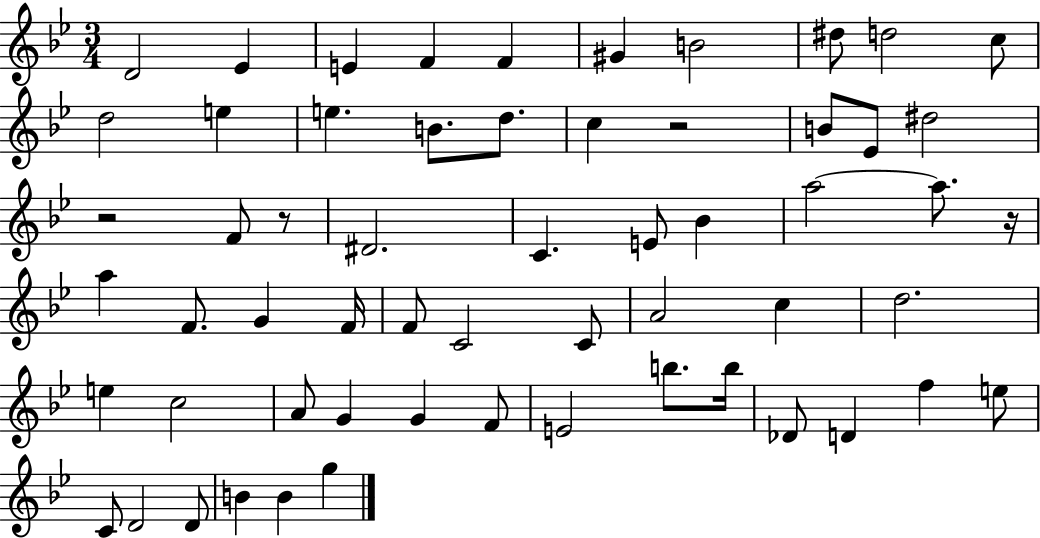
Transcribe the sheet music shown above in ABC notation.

X:1
T:
M:3/4
L:1/8
K:Bb
D4 E2 | =E2 F2 F2 | ^G2 =B4 | ^d =d4 c |
d4 =e2 | =e3 =B3/2 d3/2 | c2 z4 | =B E ^d4 |
z4 F z | ^D6 | C3 =E B2 | a4- a3/2 z/2 |
a2 F3/2 G2 F/2 | F C4 C | A4 c2 | d6 |
=e2 c4 | A G2 G2 F | =E4 =b3/2 =b/2 | _D =D2 f2 =e |
C D4 D | =B2 =B2 g2 |]